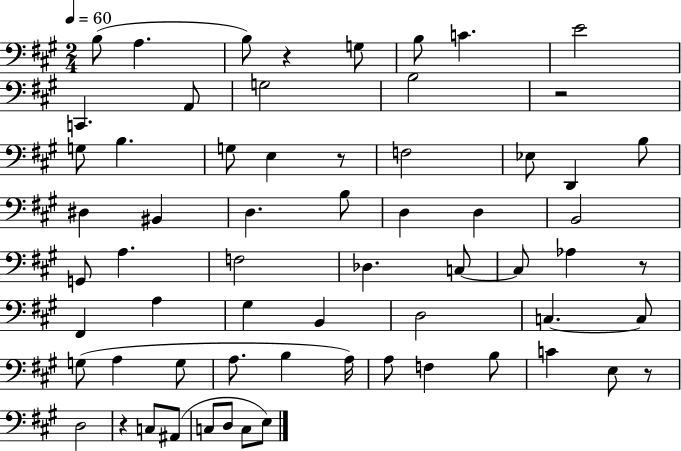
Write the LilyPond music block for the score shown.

{
  \clef bass
  \numericTimeSignature
  \time 2/4
  \key a \major
  \tempo 4 = 60
  b8( a4. | b8) r4 g8 | b8 c'4. | e'2 | \break c,4. a,8 | g2 | b2 | r2 | \break g8 b4. | g8 e4 r8 | f2 | ees8 d,4 b8 | \break dis4 bis,4 | d4. b8 | d4 d4 | b,2 | \break g,8 a4. | f2 | des4. c8~ | c8 aes4 r8 | \break fis,4 a4 | gis4 b,4 | d2 | c4.~ c8 | \break g8( a4 g8 | a8. b4 a16) | a8 f4 b8 | c'4 e8 r8 | \break d2 | r4 c8 ais,8( | c8 d8 c8 e8) | \bar "|."
}